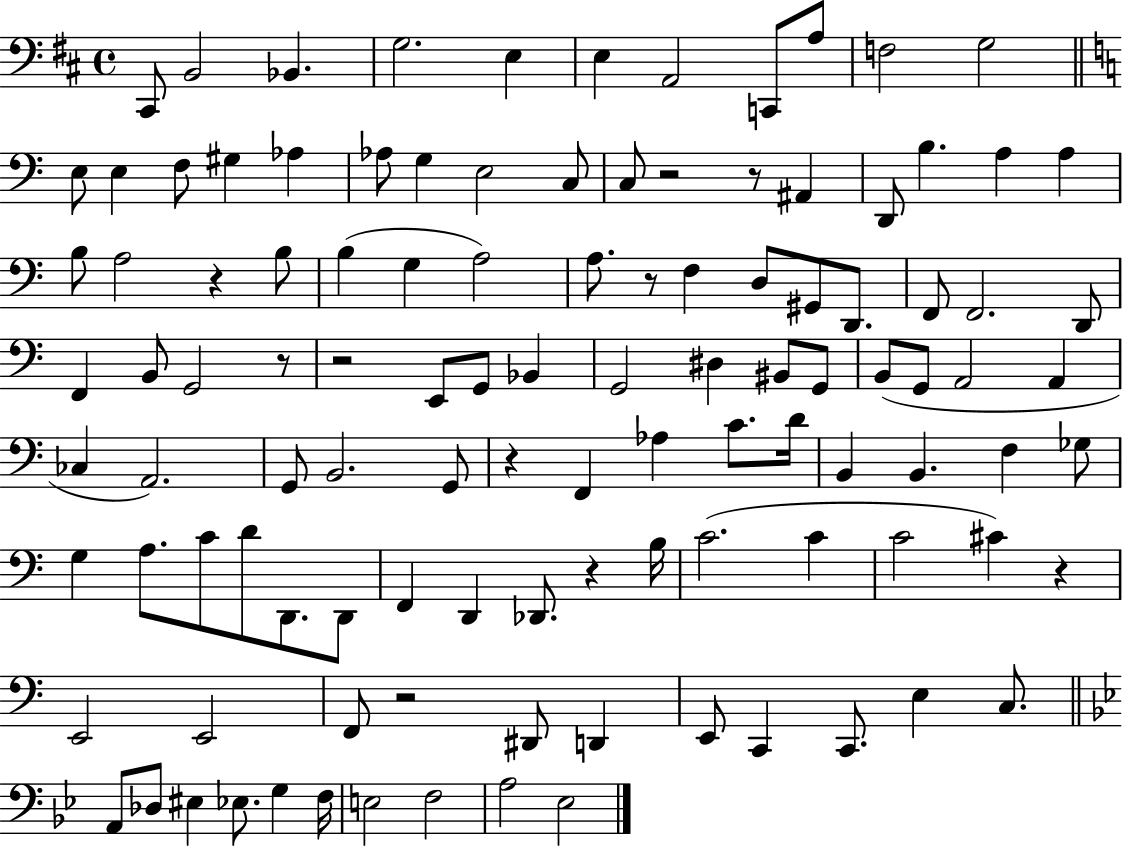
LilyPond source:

{
  \clef bass
  \time 4/4
  \defaultTimeSignature
  \key d \major
  cis,8 b,2 bes,4. | g2. e4 | e4 a,2 c,8 a8 | f2 g2 | \break \bar "||" \break \key a \minor e8 e4 f8 gis4 aes4 | aes8 g4 e2 c8 | c8 r2 r8 ais,4 | d,8 b4. a4 a4 | \break b8 a2 r4 b8 | b4( g4 a2) | a8. r8 f4 d8 gis,8 d,8. | f,8 f,2. d,8 | \break f,4 b,8 g,2 r8 | r2 e,8 g,8 bes,4 | g,2 dis4 bis,8 g,8 | b,8( g,8 a,2 a,4 | \break ces4 a,2.) | g,8 b,2. g,8 | r4 f,4 aes4 c'8. d'16 | b,4 b,4. f4 ges8 | \break g4 a8. c'8 d'8 d,8. d,8 | f,4 d,4 des,8. r4 b16 | c'2.( c'4 | c'2 cis'4) r4 | \break e,2 e,2 | f,8 r2 dis,8 d,4 | e,8 c,4 c,8. e4 c8. | \bar "||" \break \key g \minor a,8 des8 eis4 ees8. g4 f16 | e2 f2 | a2 ees2 | \bar "|."
}